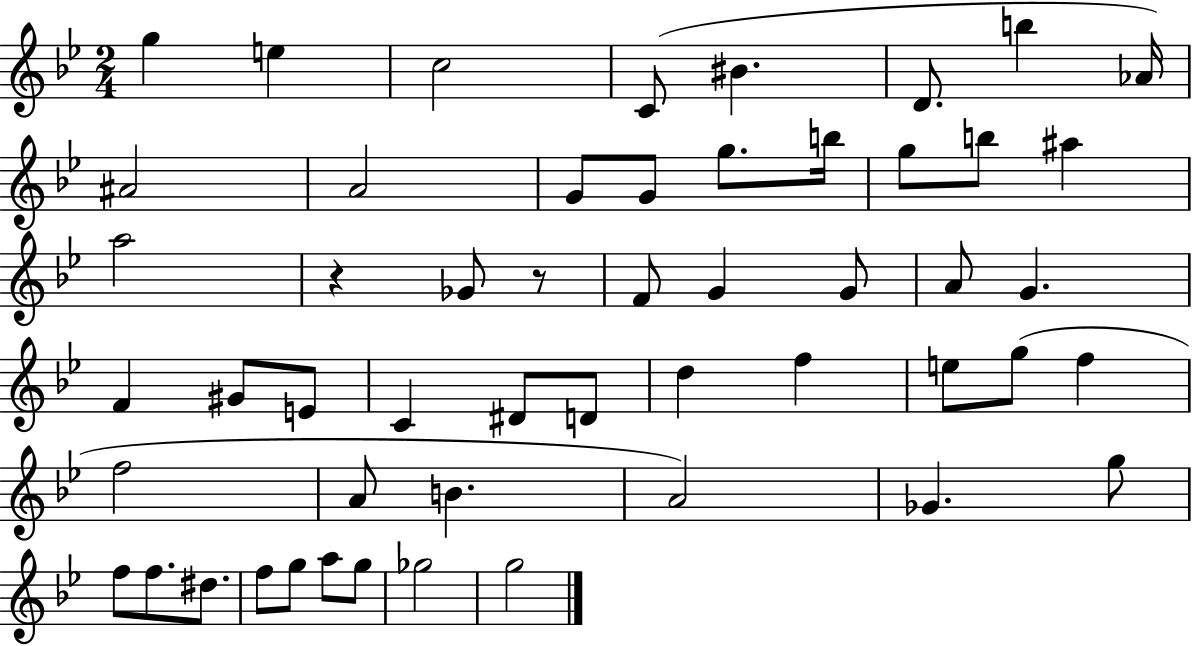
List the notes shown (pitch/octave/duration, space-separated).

G5/q E5/q C5/h C4/e B#4/q. D4/e. B5/q Ab4/s A#4/h A4/h G4/e G4/e G5/e. B5/s G5/e B5/e A#5/q A5/h R/q Gb4/e R/e F4/e G4/q G4/e A4/e G4/q. F4/q G#4/e E4/e C4/q D#4/e D4/e D5/q F5/q E5/e G5/e F5/q F5/h A4/e B4/q. A4/h Gb4/q. G5/e F5/e F5/e. D#5/e. F5/e G5/e A5/e G5/e Gb5/h G5/h